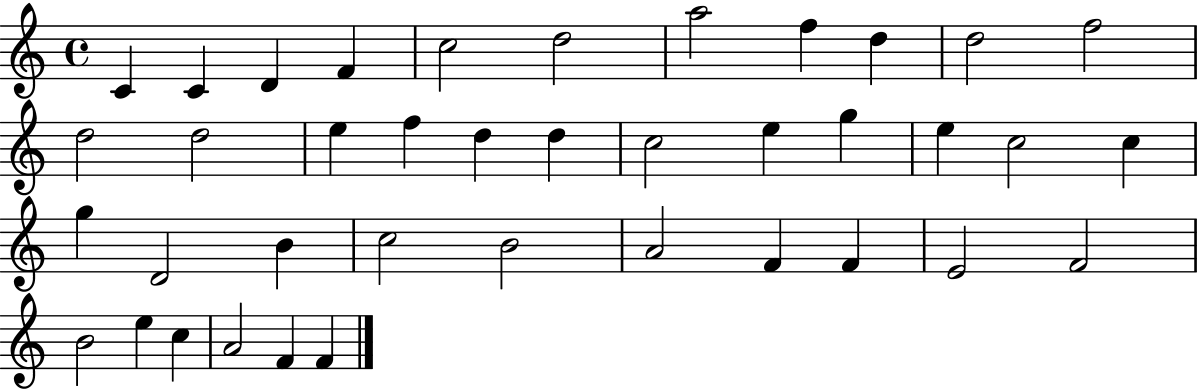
X:1
T:
M:C
L:1/8
K:C
C2 C2 D2 F2 | c4 d4 | a4 f2 d2 | d4 f4 |
d4 d4 | e2 f2 d2 d2 | c4 e2 g2 | e2 c4 c2 |
g2 D4 B2 | c4 B4 | A4 F2 F2 | E4 F4 |
B4 e2 c2 | A4 F2 F2 |]